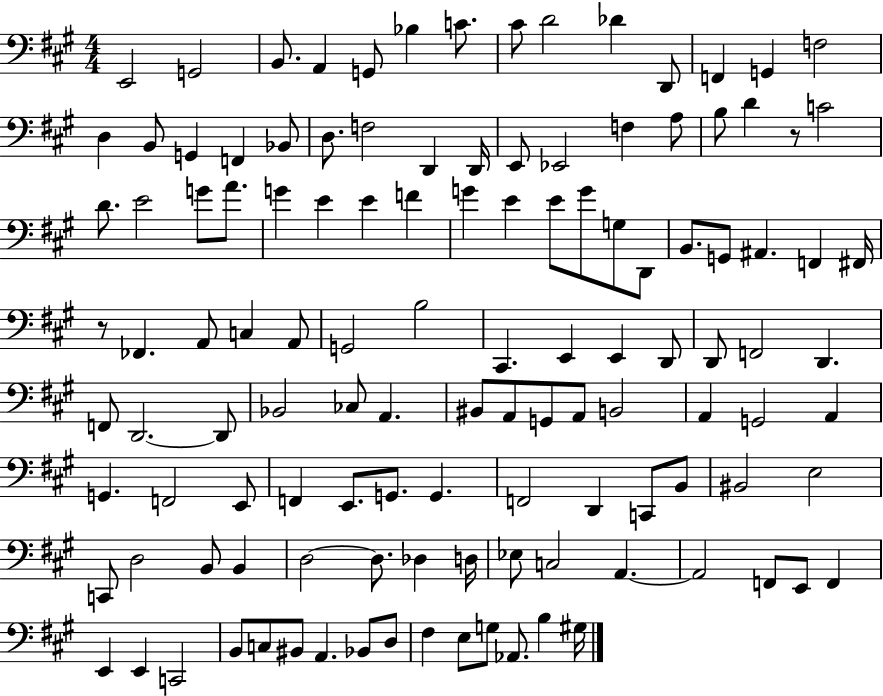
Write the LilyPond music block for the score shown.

{
  \clef bass
  \numericTimeSignature
  \time 4/4
  \key a \major
  e,2 g,2 | b,8. a,4 g,8 bes4 c'8. | cis'8 d'2 des'4 d,8 | f,4 g,4 f2 | \break d4 b,8 g,4 f,4 bes,8 | d8. f2 d,4 d,16 | e,8 ees,2 f4 a8 | b8 d'4 r8 c'2 | \break d'8. e'2 g'8 a'8. | g'4 e'4 e'4 f'4 | g'4 e'4 e'8 g'8 g8 d,8 | b,8. g,8 ais,4. f,4 fis,16 | \break r8 fes,4. a,8 c4 a,8 | g,2 b2 | cis,4. e,4 e,4 d,8 | d,8 f,2 d,4. | \break f,8 d,2.~ d,8 | bes,2 ces8 a,4. | bis,8 a,8 g,8 a,8 b,2 | a,4 g,2 a,4 | \break g,4. f,2 e,8 | f,4 e,8. g,8. g,4. | f,2 d,4 c,8 b,8 | bis,2 e2 | \break c,8 d2 b,8 b,4 | d2~ d8. des4 d16 | ees8 c2 a,4.~ | a,2 f,8 e,8 f,4 | \break e,4 e,4 c,2 | b,8 c8 bis,8 a,4. bes,8 d8 | fis4 e8 g8 aes,8. b4 gis16 | \bar "|."
}